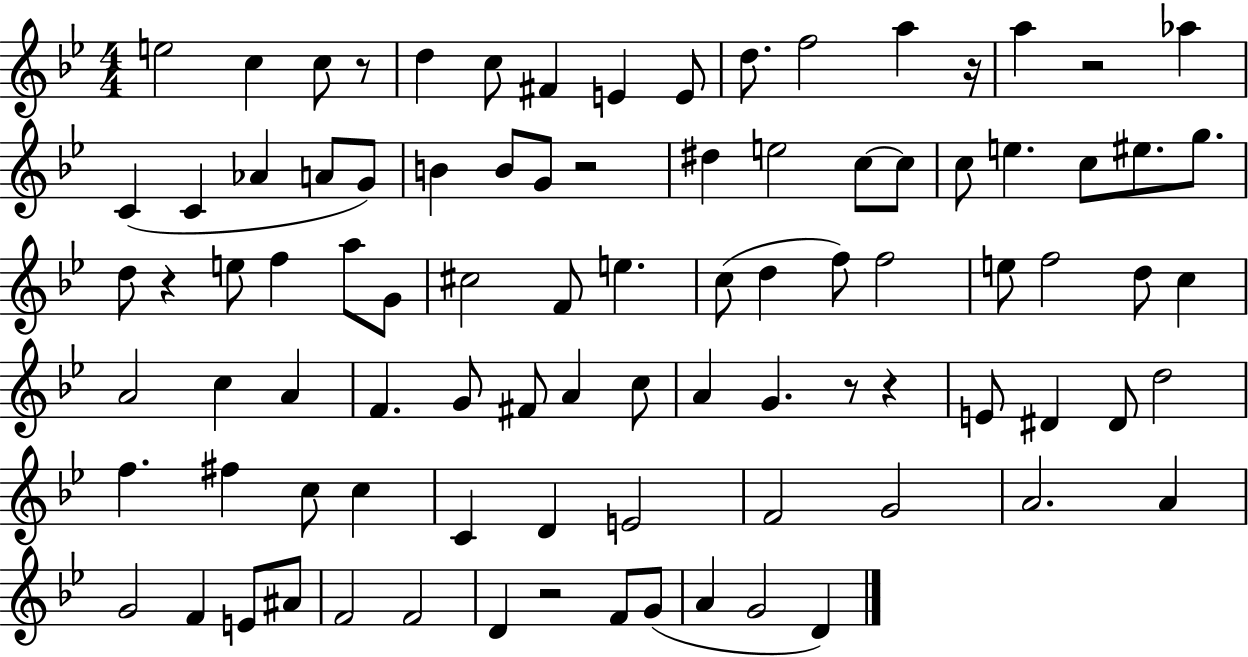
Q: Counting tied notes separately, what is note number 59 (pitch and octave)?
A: D#4